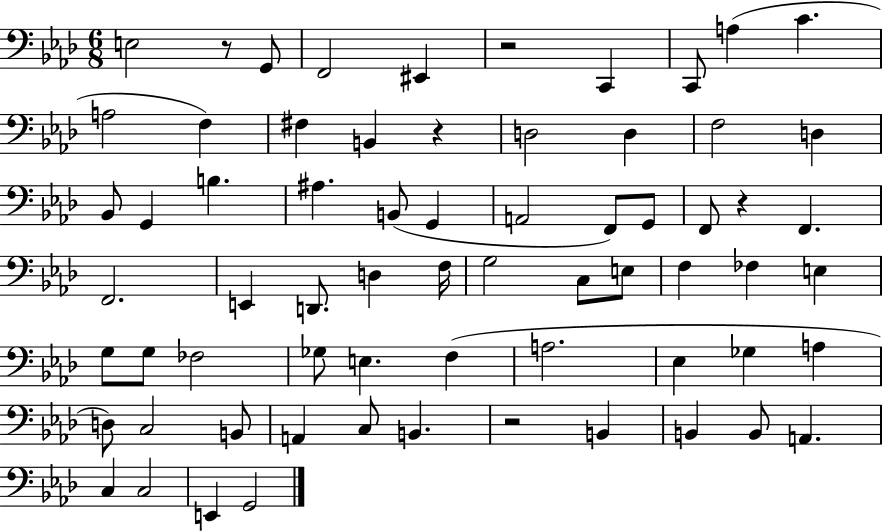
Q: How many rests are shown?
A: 5